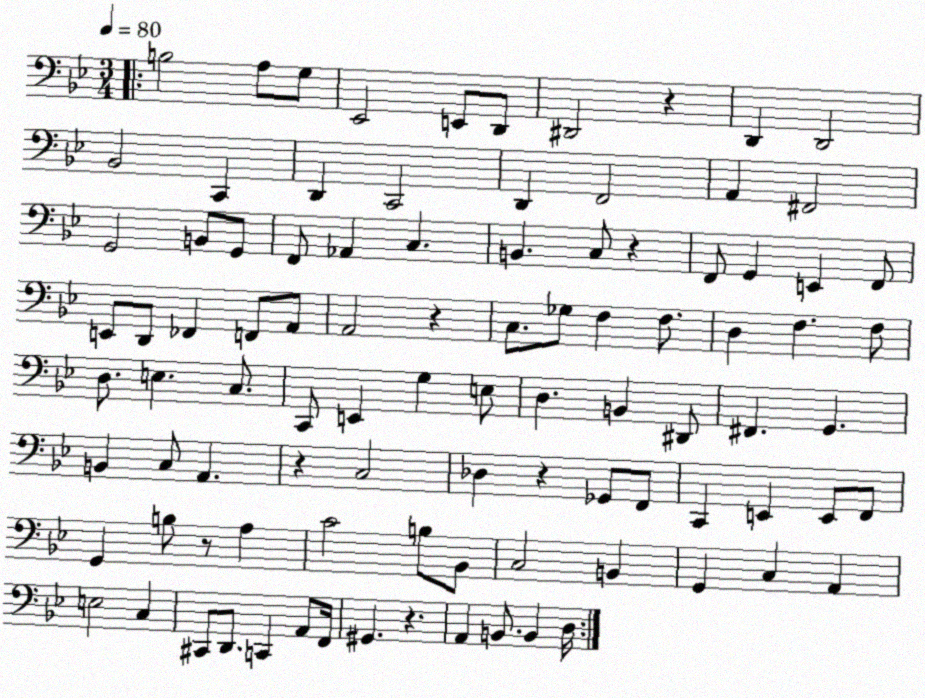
X:1
T:
M:3/4
L:1/8
Q:1/4=80
K:Bb clef=bass
|: =B,4 A, G, | E,,4 =E,, D,, | ^D,,4 z2 | D,,2 D,,4 |
B,,4 C,,2 | D,,2 C,,4 | D,,2 F,,4 | A,,2 ^F,,4 |
G,,4 =B,, G,, | F,, _A,,2 C,3 | =B,,3 C, z2 | F,, G,,2 =E,,2 F,, |
=E,, D,, _F,,2 =F,, A,, | A,,4 z2 | C,3/2 _G, F,2 F,3/2 | D,2 F,3 F, |
D,3/2 =E,3 C,3/2 | C,, =E,,2 G,2 =E, | D,3 =B,,2 ^D,, | ^F,,3 G,,3 |
=B,,2 C, A,,3 | z2 C,4 | _D,2 z2 _G,, F,, | C,,2 =E,,2 =E,, F,, |
G,,2 =B, z A,2 | C4 =B, _B,, | C,4 =B,,2 | G,,2 C,2 A,,2 |
=E,4 C,2 | ^C,, D,,3/2 =C,,2 A,, F,,/2 | ^G,,3 z3 | A,,2 =B,,3/2 =B,,2 D,/2 :|